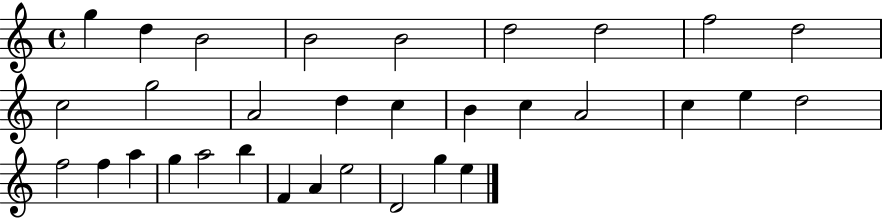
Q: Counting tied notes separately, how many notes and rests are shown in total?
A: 32